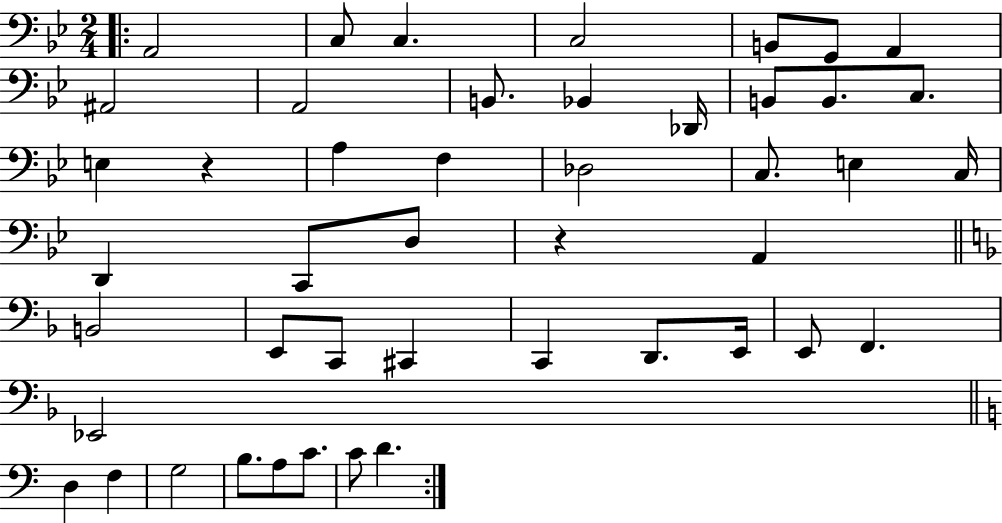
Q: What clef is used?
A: bass